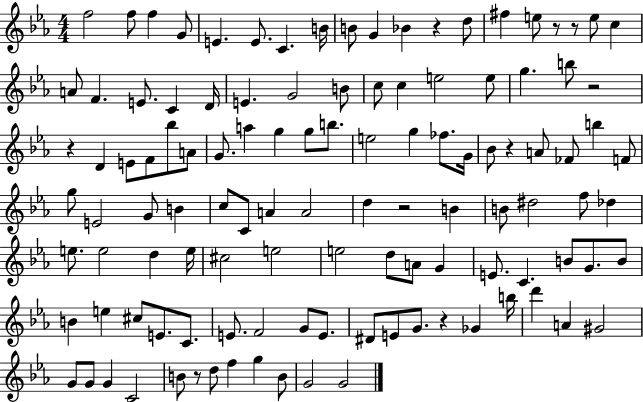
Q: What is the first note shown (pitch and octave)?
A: F5